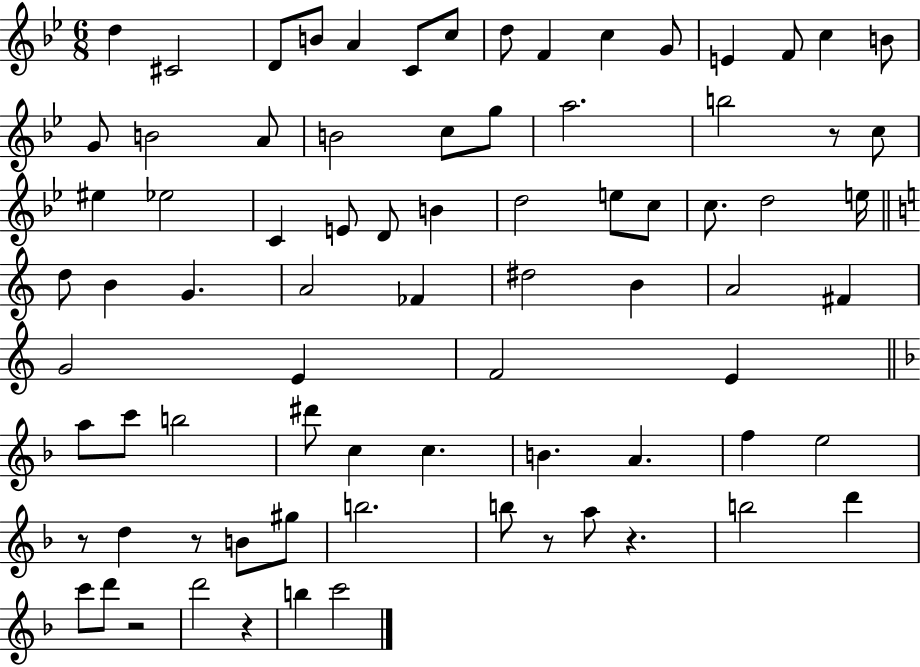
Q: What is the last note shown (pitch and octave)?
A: C6